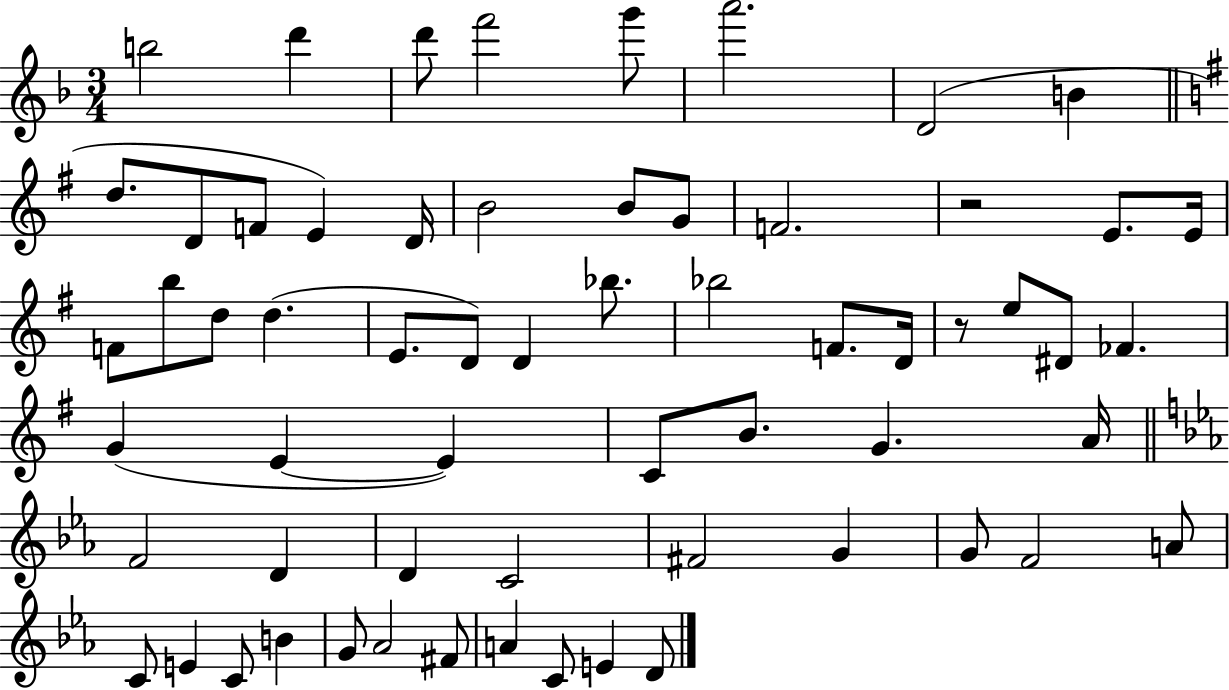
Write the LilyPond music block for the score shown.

{
  \clef treble
  \numericTimeSignature
  \time 3/4
  \key f \major
  b''2 d'''4 | d'''8 f'''2 g'''8 | a'''2. | d'2( b'4 | \break \bar "||" \break \key e \minor d''8. d'8 f'8 e'4) d'16 | b'2 b'8 g'8 | f'2. | r2 e'8. e'16 | \break f'8 b''8 d''8 d''4.( | e'8. d'8) d'4 bes''8. | bes''2 f'8. d'16 | r8 e''8 dis'8 fes'4. | \break g'4( e'4~ e'4) | c'8 b'8. g'4. a'16 | \bar "||" \break \key c \minor f'2 d'4 | d'4 c'2 | fis'2 g'4 | g'8 f'2 a'8 | \break c'8 e'4 c'8 b'4 | g'8 aes'2 fis'8 | a'4 c'8 e'4 d'8 | \bar "|."
}